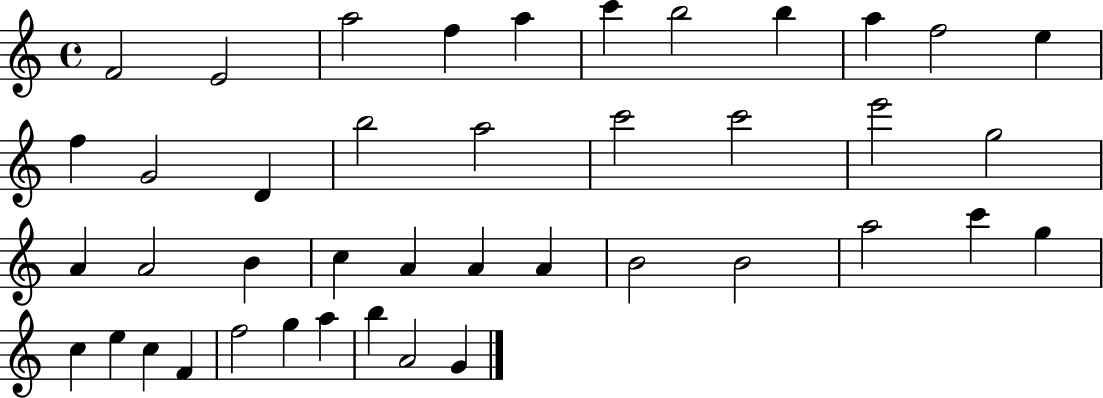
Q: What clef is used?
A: treble